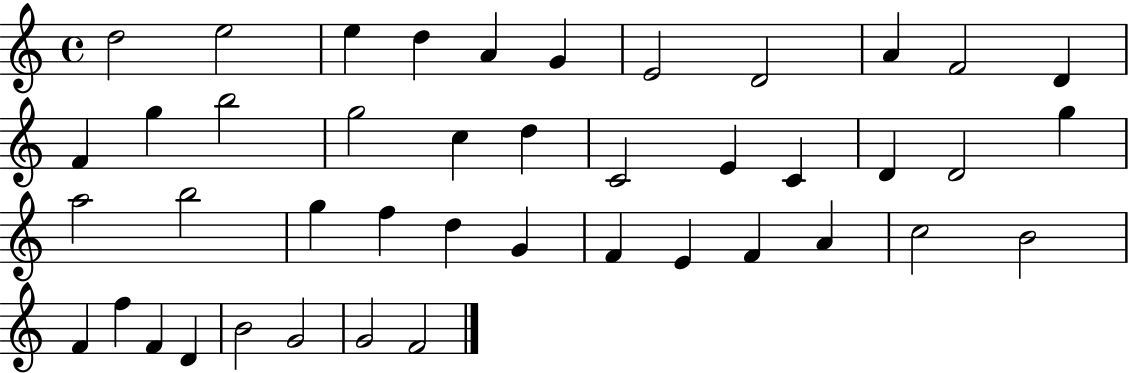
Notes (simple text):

D5/h E5/h E5/q D5/q A4/q G4/q E4/h D4/h A4/q F4/h D4/q F4/q G5/q B5/h G5/h C5/q D5/q C4/h E4/q C4/q D4/q D4/h G5/q A5/h B5/h G5/q F5/q D5/q G4/q F4/q E4/q F4/q A4/q C5/h B4/h F4/q F5/q F4/q D4/q B4/h G4/h G4/h F4/h